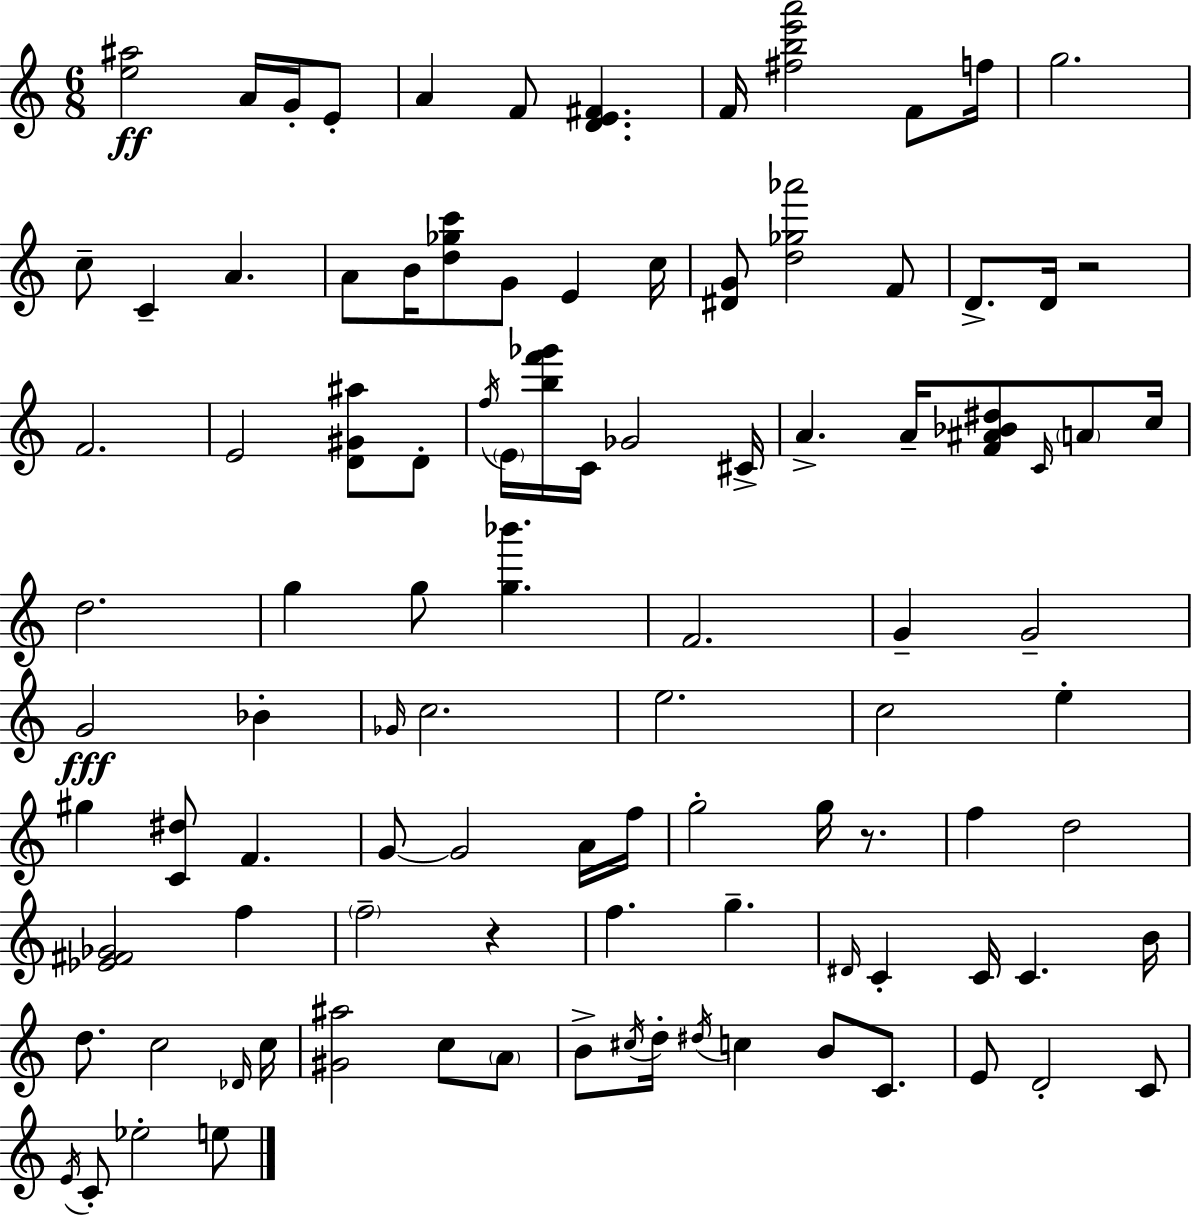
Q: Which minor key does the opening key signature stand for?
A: A minor